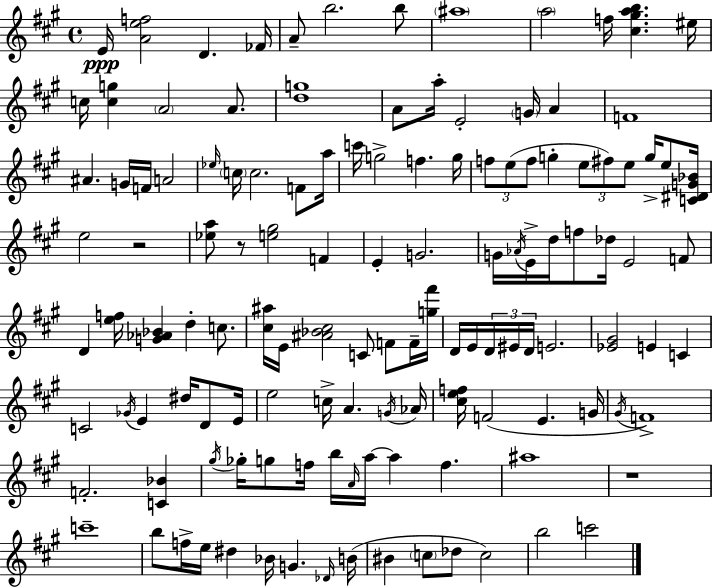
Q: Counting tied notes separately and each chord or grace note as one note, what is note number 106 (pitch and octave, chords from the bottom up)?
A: A4